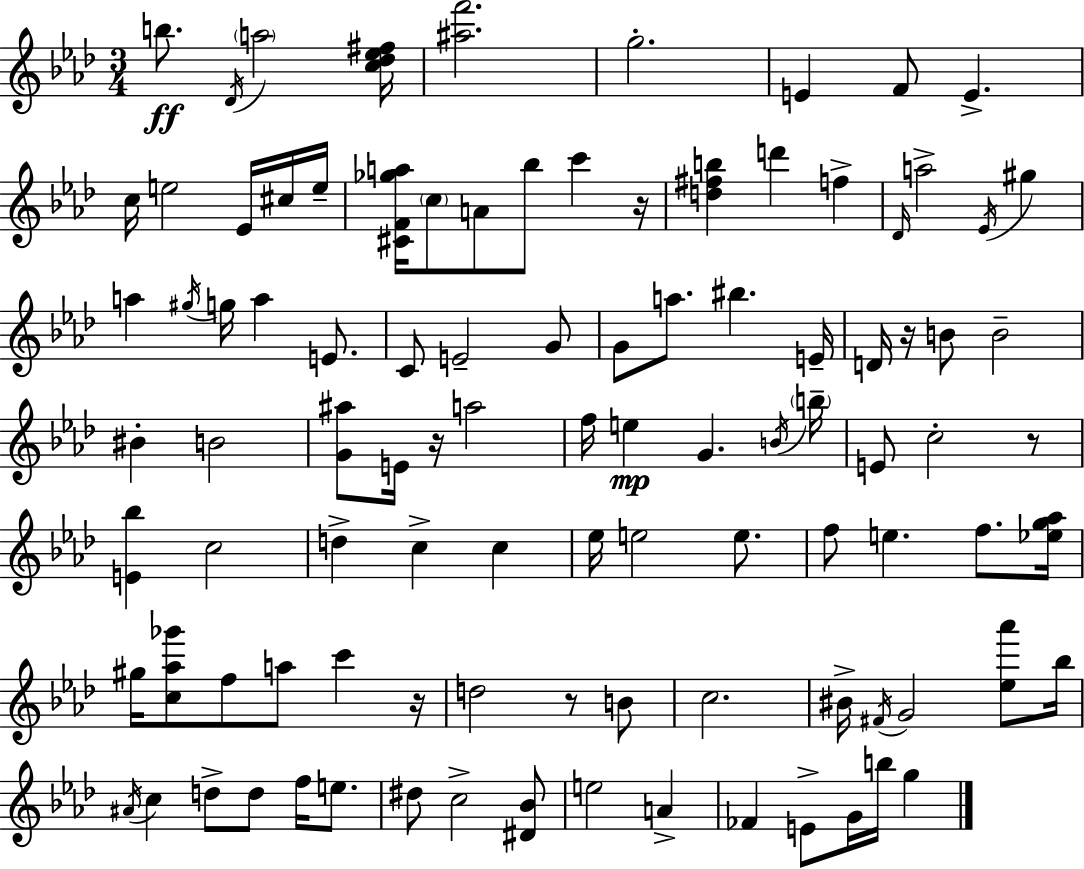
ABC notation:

X:1
T:
M:3/4
L:1/8
K:Ab
!ff!=b3/2 {/D/2} =a4 [cde^f]/2 | [^af']6 | .g6 | =E2 F !accent!=E3 |
c/2 =e4 _E/2 ^c/2 !tenuto!=e/2 | [^CF_g=a]/2 =c =A b =c'2 z/2 | [=d^f=b]2 =d'2 !accent!=f2 | {D/2} !accent!=a4 {/E/2} ^g2 |
=a2 {/^g/2} =g/2 =a2 =E3/2 | C !tenuto!=E4 G | G =a3/2 ^b3 !tenuto!=E/2 | =D/2 z/2 =B !tenuto!=B4 |
.^B2 =B4 | [G^a] =E/2 z/2 =a4 | f/2 !mp!=e2 G3 {/=B/2} !tenuto!=b/2 | =E .c4 z |
[=Eb]2 c4 | !accent!=d2 !accent!c2 c2 | e/2 =e4 =e3/2 | f =e3 f3/2 [_ega]/2 |
^g/2 [ca_g'] f =a c'2 z/2 | =d4 z =B | c6 | !accent!^B/2 {/^F/2} G4 [ea'] _b/2 |
{/^A/2} c2 !accent!=d =d f/2 =e3/2 | ^d !accent!c4 [^DB] | =e4 !accent!=A2 | _F2 !accent!=E G/2 =b/2 g2 |]